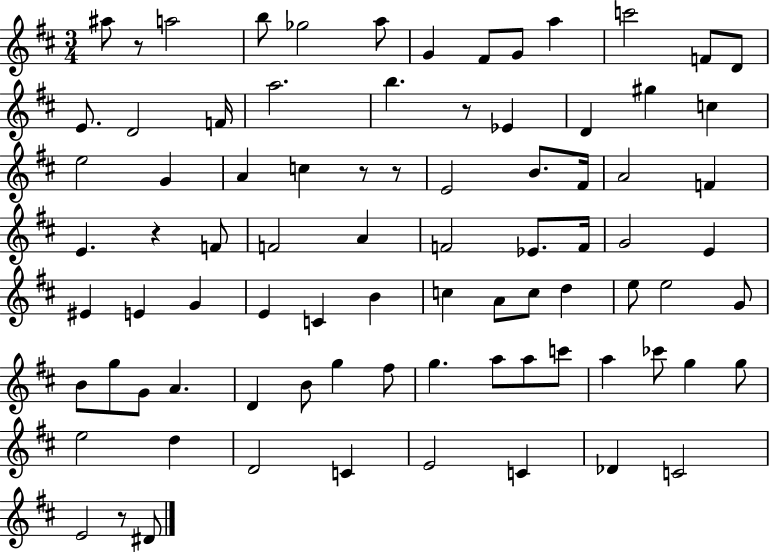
A#5/e R/e A5/h B5/e Gb5/h A5/e G4/q F#4/e G4/e A5/q C6/h F4/e D4/e E4/e. D4/h F4/s A5/h. B5/q. R/e Eb4/q D4/q G#5/q C5/q E5/h G4/q A4/q C5/q R/e R/e E4/h B4/e. F#4/s A4/h F4/q E4/q. R/q F4/e F4/h A4/q F4/h Eb4/e. F4/s G4/h E4/q E#4/q E4/q G4/q E4/q C4/q B4/q C5/q A4/e C5/e D5/q E5/e E5/h G4/e B4/e G5/e G4/e A4/q. D4/q B4/e G5/q F#5/e G5/q. A5/e A5/e C6/e A5/q Cb6/e G5/q G5/e E5/h D5/q D4/h C4/q E4/h C4/q Db4/q C4/h E4/h R/e D#4/e